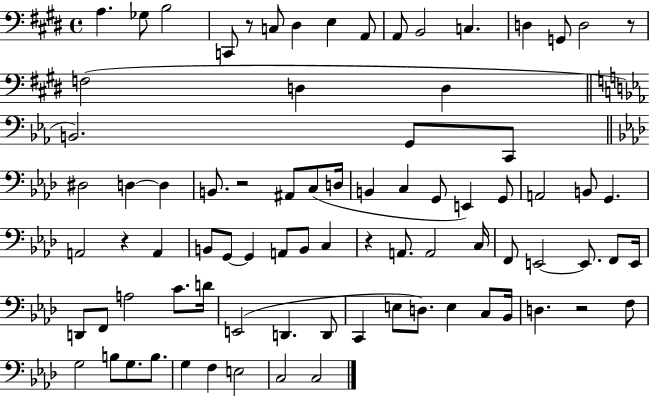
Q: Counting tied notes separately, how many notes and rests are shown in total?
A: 82